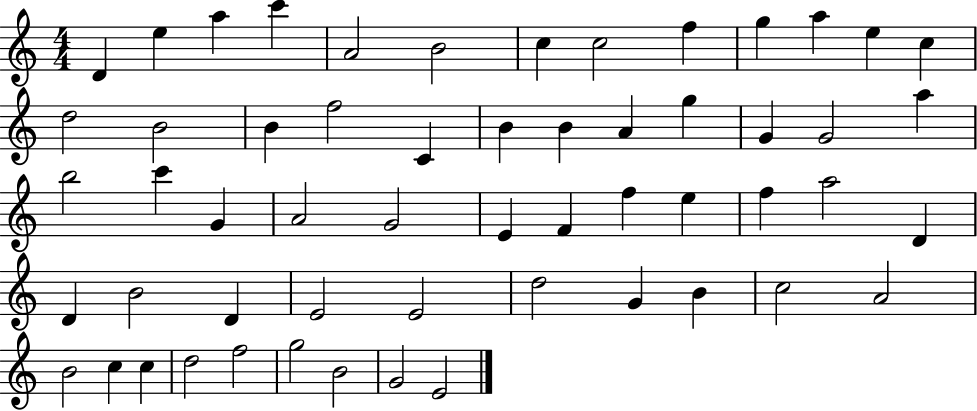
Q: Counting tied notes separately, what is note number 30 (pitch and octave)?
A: G4